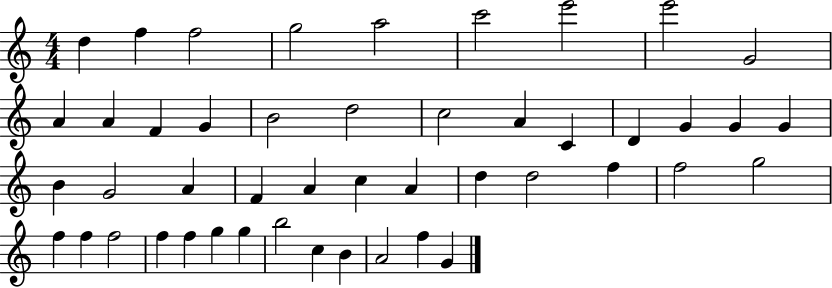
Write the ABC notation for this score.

X:1
T:
M:4/4
L:1/8
K:C
d2 f2 f4 | g4 a4 | c'4 e'4 | e'4 G4 |
A2 A2 F2 G2 | B4 d4 | c4 A2 C2 | D2 G2 G2 G2 |
B2 G4 A2 | F2 A2 c2 A2 | d2 d4 f2 | f4 g4 |
f2 f2 f4 | f2 f2 g2 g2 | b4 c2 B2 | A4 f2 G2 |]